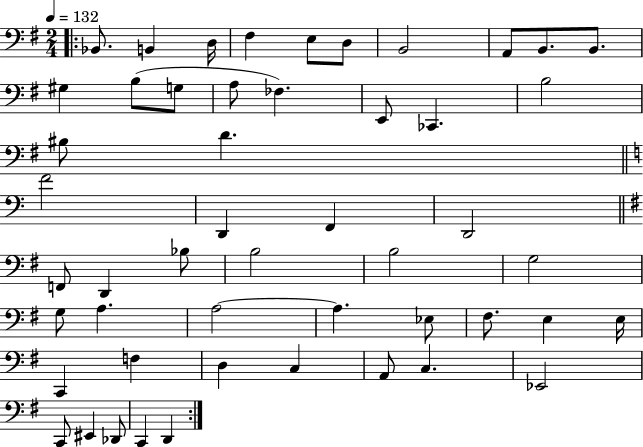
{
  \clef bass
  \numericTimeSignature
  \time 2/4
  \key g \major
  \tempo 4 = 132
  \repeat volta 2 { \bar ".|:" bes,8. b,4 d16 | fis4 e8 d8 | b,2 | a,8 b,8. b,8. | \break gis4 b8( g8 | a8 fes4.) | e,8 ces,4. | b2 | \break bis8 d'4. | \bar "||" \break \key c \major f'2 | d,4 f,4 | d,2 | \bar "||" \break \key e \minor f,8 d,4 bes8 | b2 | b2 | g2 | \break g8 a4. | a2~ | a4. ees8 | fis8. e4 e16 | \break c,4 f4 | d4 c4 | a,8 c4. | ees,2 | \break c,8 eis,4 des,8 | c,4 d,4 | }
}